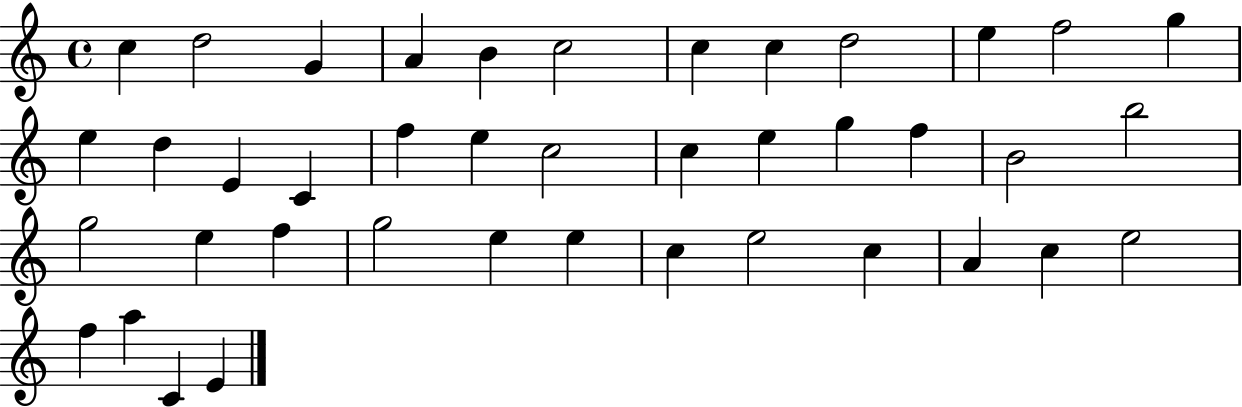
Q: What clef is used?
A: treble